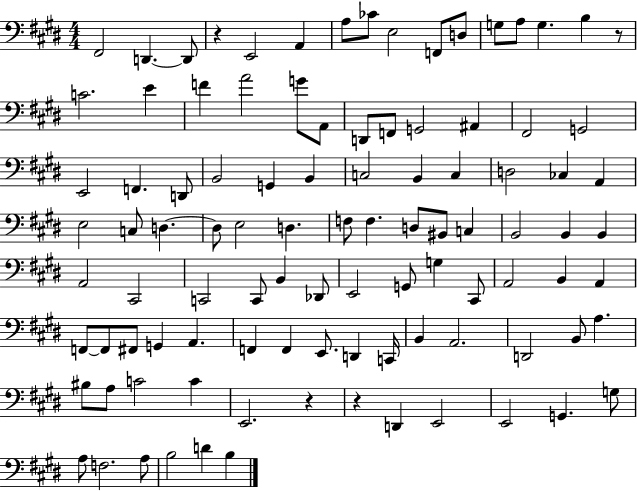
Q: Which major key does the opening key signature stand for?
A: E major